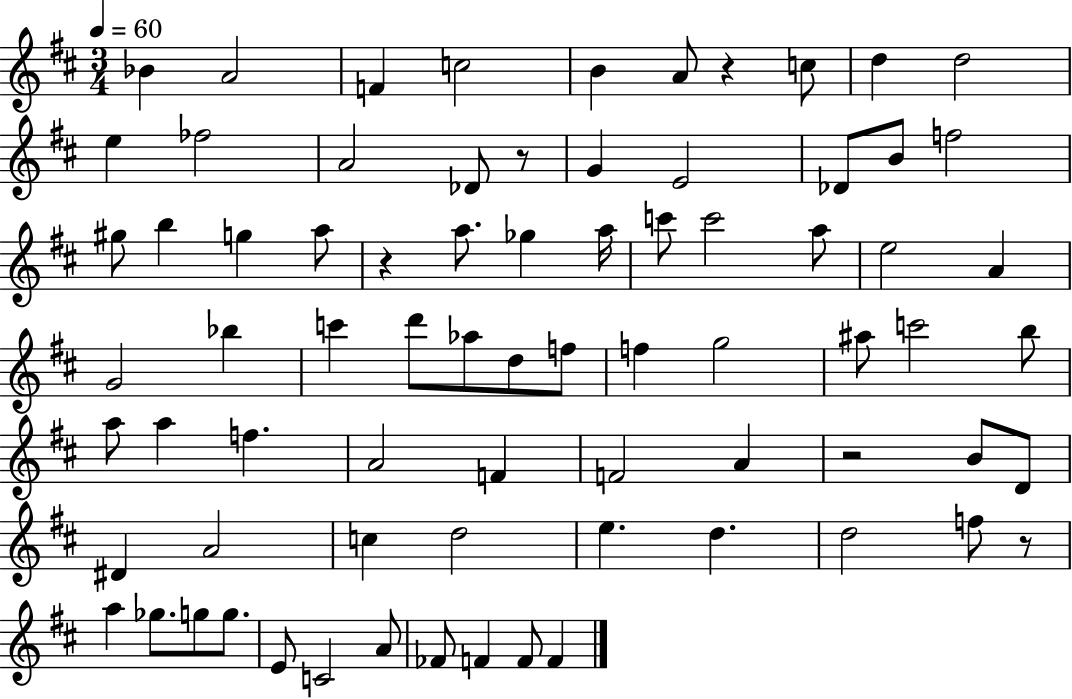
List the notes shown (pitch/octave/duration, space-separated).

Bb4/q A4/h F4/q C5/h B4/q A4/e R/q C5/e D5/q D5/h E5/q Fb5/h A4/h Db4/e R/e G4/q E4/h Db4/e B4/e F5/h G#5/e B5/q G5/q A5/e R/q A5/e. Gb5/q A5/s C6/e C6/h A5/e E5/h A4/q G4/h Bb5/q C6/q D6/e Ab5/e D5/e F5/e F5/q G5/h A#5/e C6/h B5/e A5/e A5/q F5/q. A4/h F4/q F4/h A4/q R/h B4/e D4/e D#4/q A4/h C5/q D5/h E5/q. D5/q. D5/h F5/e R/e A5/q Gb5/e. G5/e G5/e. E4/e C4/h A4/e Fb4/e F4/q F4/e F4/q